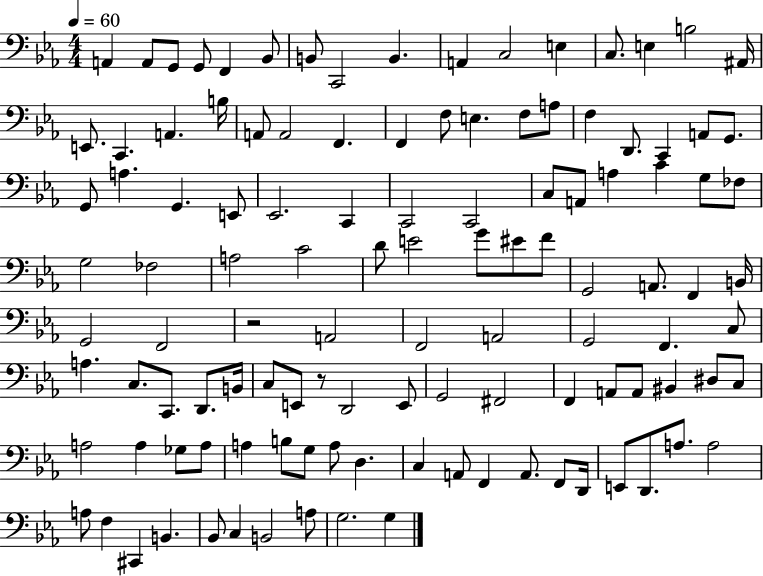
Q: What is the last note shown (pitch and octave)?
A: G3